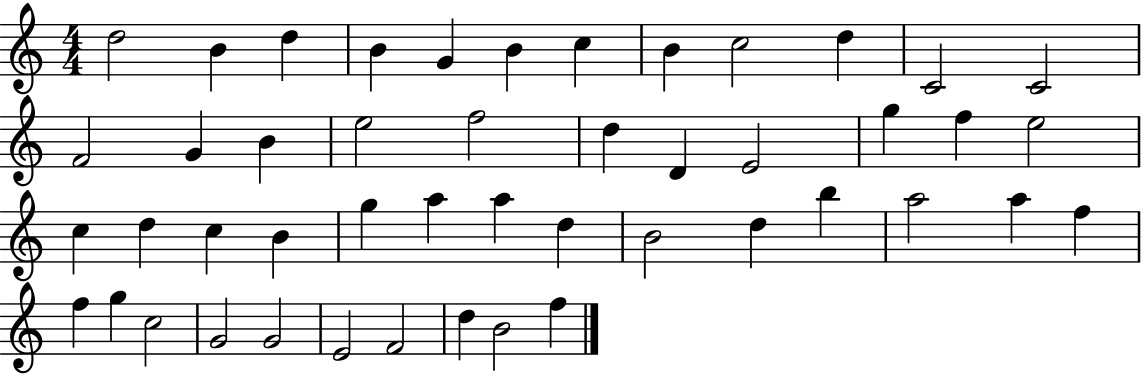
{
  \clef treble
  \numericTimeSignature
  \time 4/4
  \key c \major
  d''2 b'4 d''4 | b'4 g'4 b'4 c''4 | b'4 c''2 d''4 | c'2 c'2 | \break f'2 g'4 b'4 | e''2 f''2 | d''4 d'4 e'2 | g''4 f''4 e''2 | \break c''4 d''4 c''4 b'4 | g''4 a''4 a''4 d''4 | b'2 d''4 b''4 | a''2 a''4 f''4 | \break f''4 g''4 c''2 | g'2 g'2 | e'2 f'2 | d''4 b'2 f''4 | \break \bar "|."
}